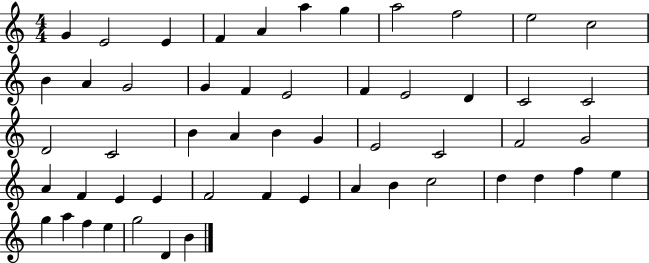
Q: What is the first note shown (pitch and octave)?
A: G4